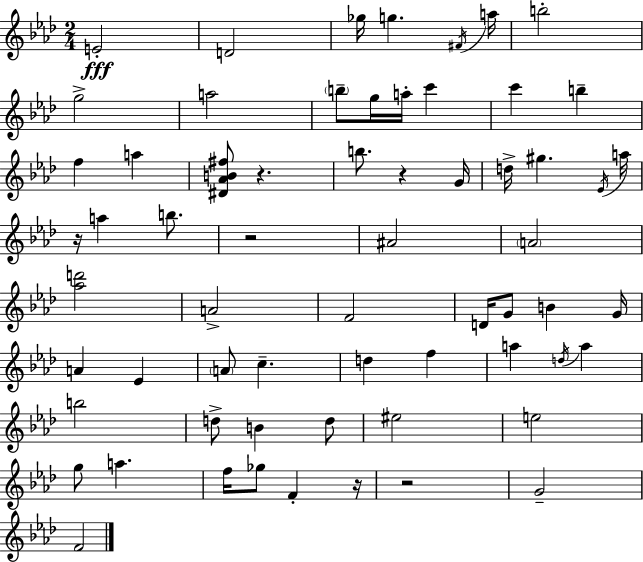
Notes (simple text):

E4/h D4/h Gb5/s G5/q. {F#4/s} A5/s B5/h G5/h A5/h B5/e G5/s A5/s C6/q C6/q B5/q F5/q A5/q [D#4,Ab4,B4,F#5]/e R/q. B5/e. R/q G4/s D5/s G#5/q. {Eb4/s} A5/s R/s A5/q B5/e. R/h A#4/h A4/h [Ab5,D6]/h A4/h F4/h D4/s G4/e B4/q G4/s A4/q Eb4/q A4/e C5/q. D5/q F5/q A5/q {D5/s} A5/q B5/h D5/e B4/q D5/e E#5/h E5/h G5/e A5/q. F5/s Gb5/e F4/q R/s R/h G4/h F4/h